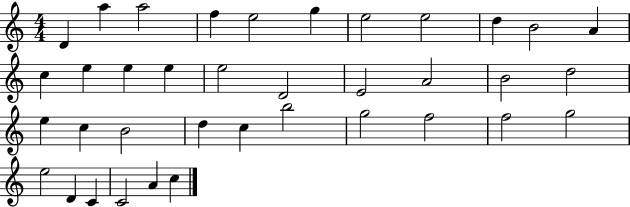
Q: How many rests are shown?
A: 0